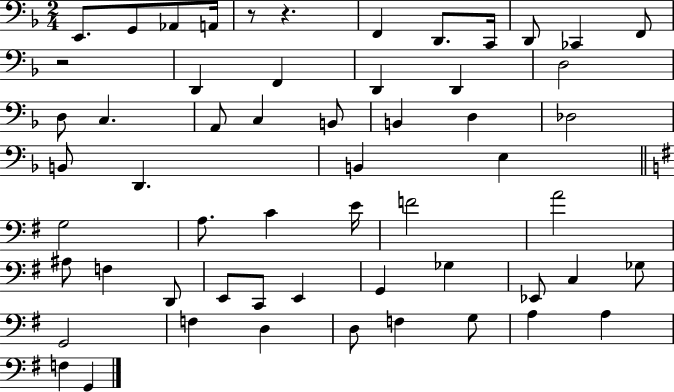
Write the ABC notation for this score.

X:1
T:
M:2/4
L:1/8
K:F clef=bass
E,,3/2 G,, _A,, =A,,/2 | z z3 | F,,2 D,,3/2 C,,/2 | D,, _C,,2 F,, |
z4 | D,,2 F,,2 | D,,2 D,,2 | D,4 |
D, C,3 | A,, C,2 =B,, | =B,,2 D,2 | _D,4 |
=B,, D,,3 | =B,,2 E,2 ||
K:G clef=bass
G,4 | A,3/2 C2 E/2 | =F4 | A4 |
^A, =F,2 D,, | E,, C,, E,,2 | G,,2 _G,2 | _E,, C,2 _G, |
G,,4 | =F,2 D,2 | D, =F,2 G, | A,2 A,2 |
=F,2 G,,2 |]